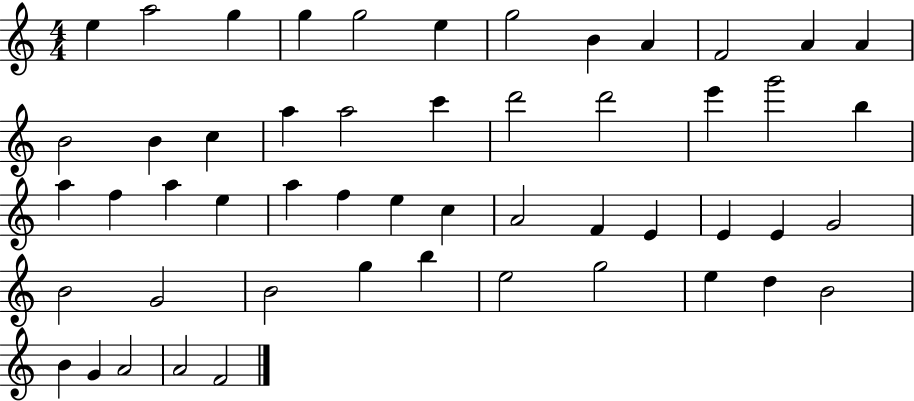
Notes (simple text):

E5/q A5/h G5/q G5/q G5/h E5/q G5/h B4/q A4/q F4/h A4/q A4/q B4/h B4/q C5/q A5/q A5/h C6/q D6/h D6/h E6/q G6/h B5/q A5/q F5/q A5/q E5/q A5/q F5/q E5/q C5/q A4/h F4/q E4/q E4/q E4/q G4/h B4/h G4/h B4/h G5/q B5/q E5/h G5/h E5/q D5/q B4/h B4/q G4/q A4/h A4/h F4/h